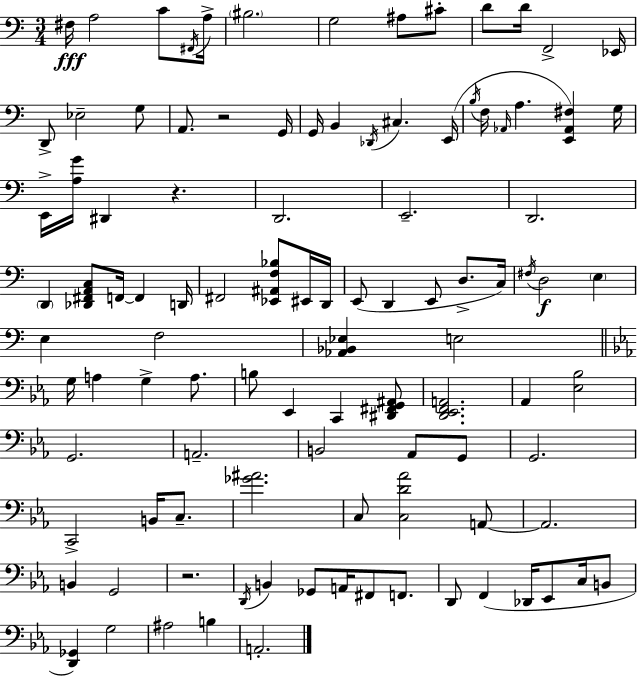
{
  \clef bass
  \numericTimeSignature
  \time 3/4
  \key a \minor
  fis16\fff a2 c'8 \acciaccatura { fis,16 } a16-> | \parenthesize bis2. | g2 ais8 cis'8-. | d'8 d'16 f,2-> ees,16 | \break d,8-> ees2-- g8 | a,8. r2 g,16 | g,16 b,4 \acciaccatura { des,16 } cis4. e,16( | \acciaccatura { b16 } f16 \grace { aes,16 } a4. <e, aes, fis>4) g16 | \break e,16-> <a g'>16 dis,4 r4. | d,2. | e,2.-- | d,2. | \break \parenthesize d,4 <des, fis, a, c>8 f,16~ f,4 d,16 | fis,2 <ees, ais, f bes>8 eis,16 d,16 | e,8( d,4 e,8 d8.-> c16) | \acciaccatura { fis16 }\f d2 \parenthesize e4 | \break e4 f2 | <aes, bes, ees>4 e2 | \bar "||" \break \key ees \major g16 a4 g4-> a8. | b8 ees,4 c,4 <dis, fis, g, ais,>8 | <d, ees, f, a,>2. | aes,4 <ees bes>2 | \break g,2. | a,2.-- | b,2 aes,8 g,8 | g,2. | \break c,2-> b,16 c8.-- | <ges' ais'>2. | c8 <c d' aes'>2 a,8~ | a,2. | \break b,4 g,2 | r2. | \acciaccatura { d,16 } b,4 ges,8 a,16 fis,8 f,8. | d,8 f,4( des,16 ees,8 c16 b,8 | \break <d, ges,>4) g2 | ais2 b4 | a,2.-. | \bar "|."
}